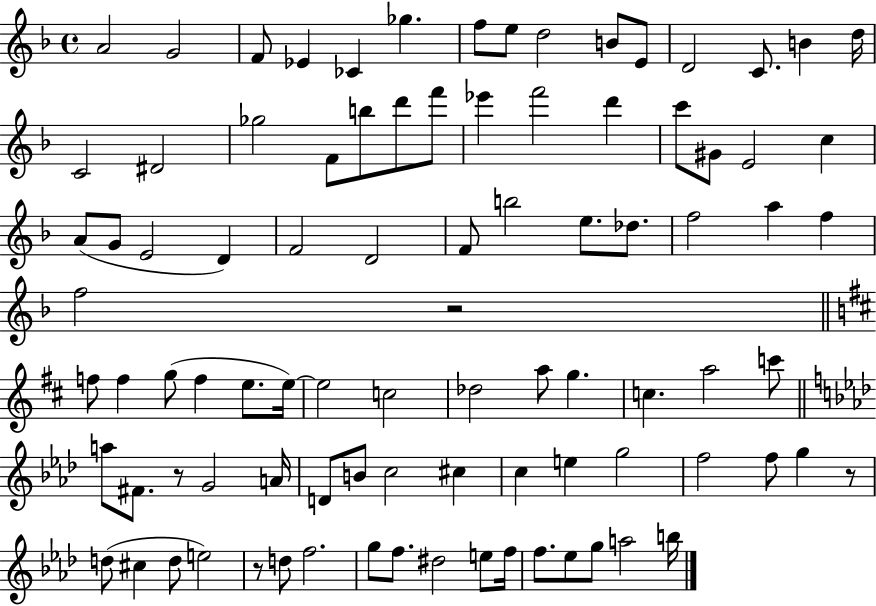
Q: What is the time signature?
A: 4/4